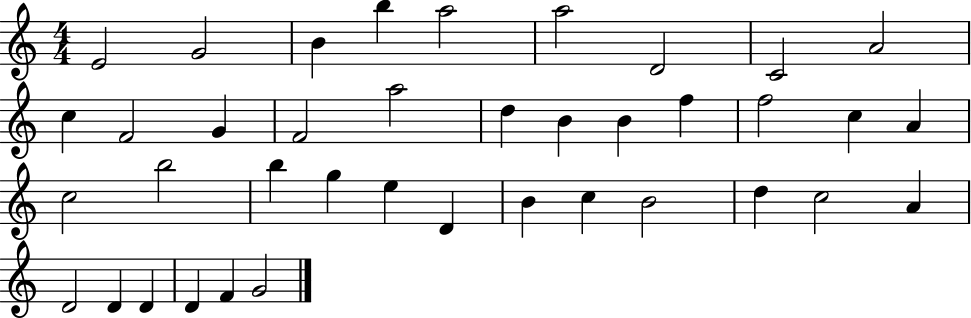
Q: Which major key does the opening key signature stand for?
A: C major